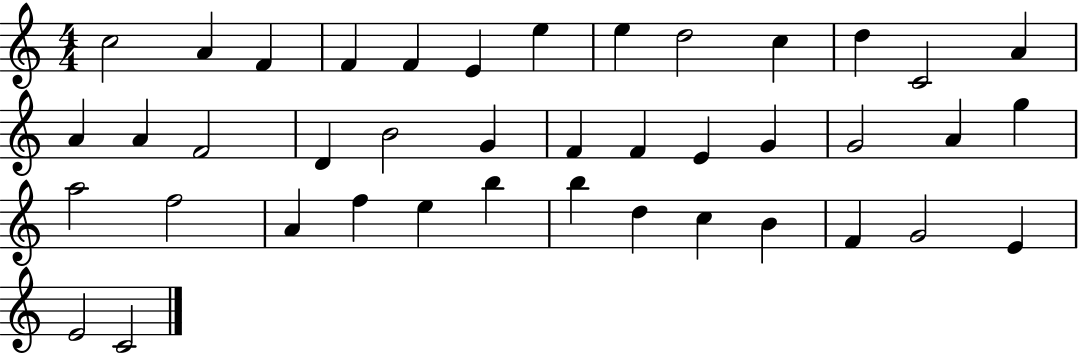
C5/h A4/q F4/q F4/q F4/q E4/q E5/q E5/q D5/h C5/q D5/q C4/h A4/q A4/q A4/q F4/h D4/q B4/h G4/q F4/q F4/q E4/q G4/q G4/h A4/q G5/q A5/h F5/h A4/q F5/q E5/q B5/q B5/q D5/q C5/q B4/q F4/q G4/h E4/q E4/h C4/h